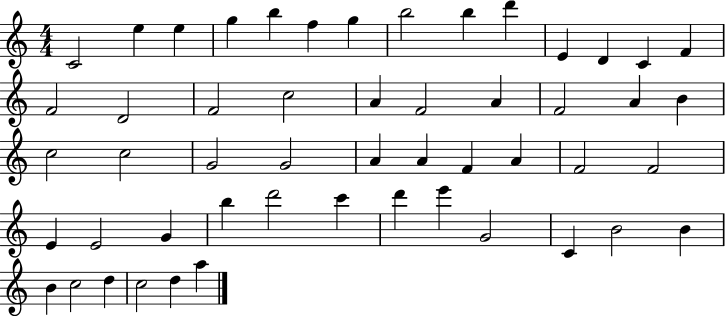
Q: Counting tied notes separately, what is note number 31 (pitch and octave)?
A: F4